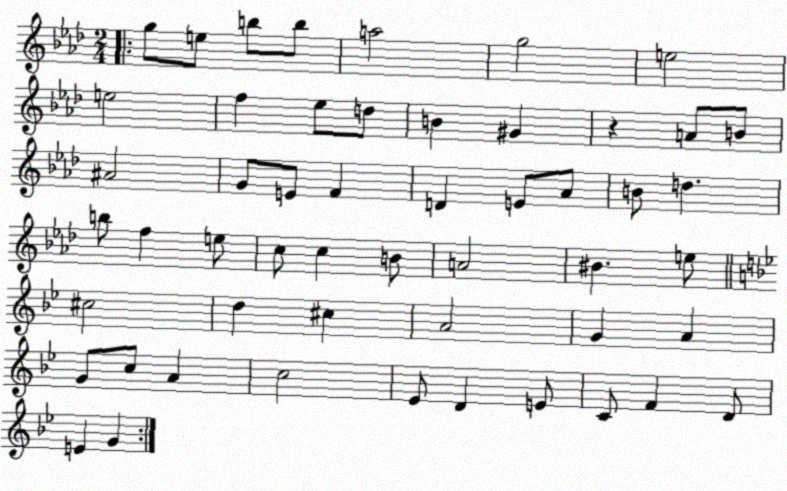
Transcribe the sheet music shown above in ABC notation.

X:1
T:
M:2/4
L:1/8
K:Ab
|: g =e =b =b | =a4 | g4 | =e4 |
=e4 | f2 e =d | =B2 ^G2 | z2 =A =B |
^A4 | G =E F2 | =D2 =E A | =B =d3 |
=b f2 =e | c c2 =B | =A4 | ^B3 =e ||
K:Gm
^c4 | d2 ^c2 | A4 | G2 A2 |
G c A2 | c4 | E D2 =E | C F2 D |
=E2 G2 :|